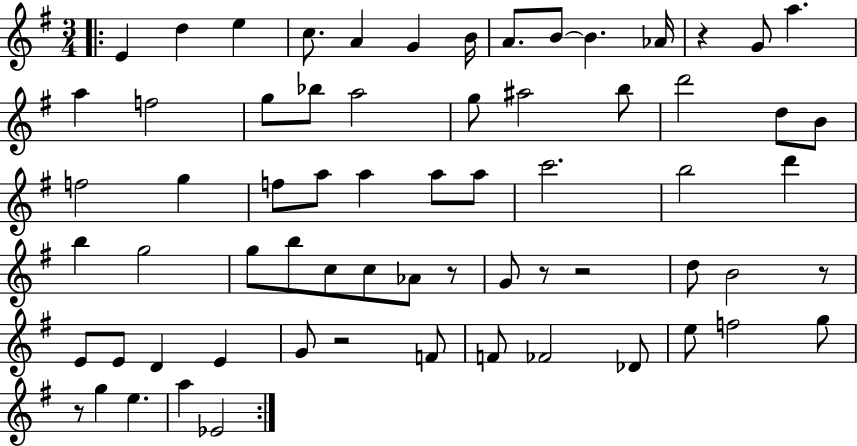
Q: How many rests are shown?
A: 7